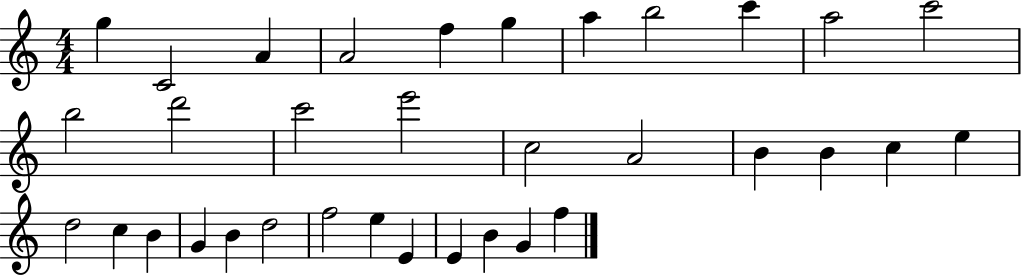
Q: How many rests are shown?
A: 0